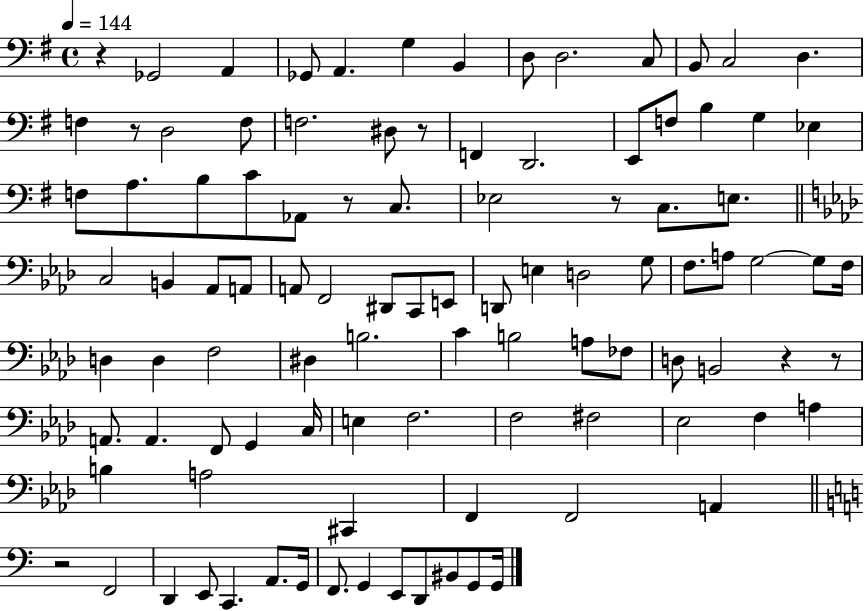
{
  \clef bass
  \time 4/4
  \defaultTimeSignature
  \key g \major
  \tempo 4 = 144
  r4 ges,2 a,4 | ges,8 a,4. g4 b,4 | d8 d2. c8 | b,8 c2 d4. | \break f4 r8 d2 f8 | f2. dis8 r8 | f,4 d,2. | e,8 f8 b4 g4 ees4 | \break f8 a8. b8 c'8 aes,8 r8 c8. | ees2 r8 c8. e8. | \bar "||" \break \key aes \major c2 b,4 aes,8 a,8 | a,8 f,2 dis,8 c,8 e,8 | d,8 e4 d2 g8 | f8. a8 g2~ g8 f16 | \break d4 d4 f2 | dis4 b2. | c'4 b2 a8 fes8 | d8 b,2 r4 r8 | \break a,8. a,4. f,8 g,4 c16 | e4 f2. | f2 fis2 | ees2 f4 a4 | \break b4 a2 cis,4 | f,4 f,2 a,4 | \bar "||" \break \key c \major r2 f,2 | d,4 e,8 c,4. a,8. g,16 | f,8. g,4 e,8 d,8 bis,8 g,8 g,16 | \bar "|."
}